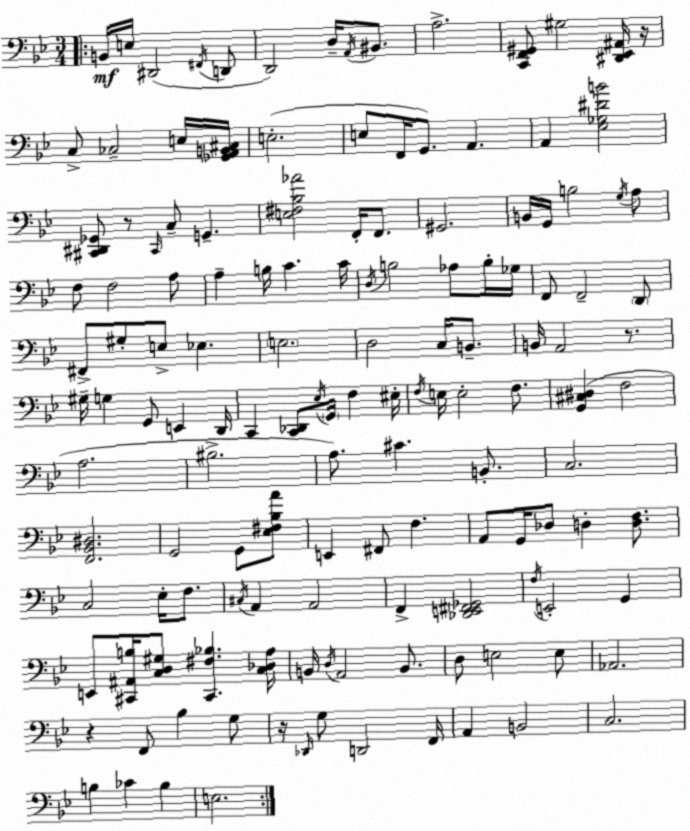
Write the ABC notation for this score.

X:1
T:
M:3/4
L:1/8
K:Gm clef=bass
|: !mf!=B,,/2 =E,/2 (^D,,4 {/^F,,/2} =D,, | D,,4) !tenuto!D,/2 {/A,,/2} ^B,,3/2 | !accent!A,6 | [C,,F,,^G,,] ^G,4 [^D,,E,,^A,,]/2 z/2 |
!accent!C, !tenuto!_C,4 =E,/2 [_G,,A,,=B,,^C,]/2 | (.=E,6 | =E, F,,/2 G,,3/2) A,,3 | A,,2 [E,_G,^D=B]4 |
[^C,,^D,,_G,,] z {^C,,/2} !tenuto!=C, !tenuto!=G,,3 | [=E,^F,B,_A]4 .=F,,/2 =F,,3/2 | ^G,,6 | =B,,/2 G,,/2 =B,4 {/G,/2} A, |
F, F,4 A, | !tenuto!A,2 =B,/2 C3 C/2 | {/D,/2} =B,4 _A, .=B,/2 _G,/2 | F,, !tenuto!F,,4 D,, |
!accent!^F,, .^G, !accent!=E, _E,3 | =E,6 | D,4 C,/2 !tenuto!=B,,3/2 | =B,,/2 A,,4 z3/2 |
!tenuto!^G,/2 =G,2 =G,, =E,,2 D,,/2 | C,,2 [C,,_D,,] {/E,/2} G,,/2 F,2 .^E,/2 | {/F,/2} =E,/2 .=E,4 F,3/2 | ([G,,^C,^D,]2 F,4 |
A,6 | !accent!^B,6 | A,3/2) ^C3 .=B,,3/2 | C,6 |
[F,,B,,^D,]6 | G,,4 G,, [E,^F,B,A] | =E,,2 ^F,, =F,3 | A,, G,,/2 _D, .=D,2 [=D,F,]3/2 |
C,4 .E,/2 F,3/2 | {/^C,/2} A,,2 A,,4 | !accent!F,,2 [_D,,=E,,^F,,_G,,]4 | {/F,/2} .=E,,4 G,,2 |
=E,, [^C,,^A,,=B,]/2 [=C,D,^G,] [^C,,^F,_B,]3 [=C,_D,=A,]/2 | =B,,/2 {/D,/2} A,,4 =B,,3/2 | D, =E,4 =E, | _A,,6 |
z2 F,, B,2 G, | z/2 {_D,,/2} G, =D,,4 F,,/2 | A,,2 =B,,4 | C,6 |
=B,2 _C2 =B,2 | =E,6 :|